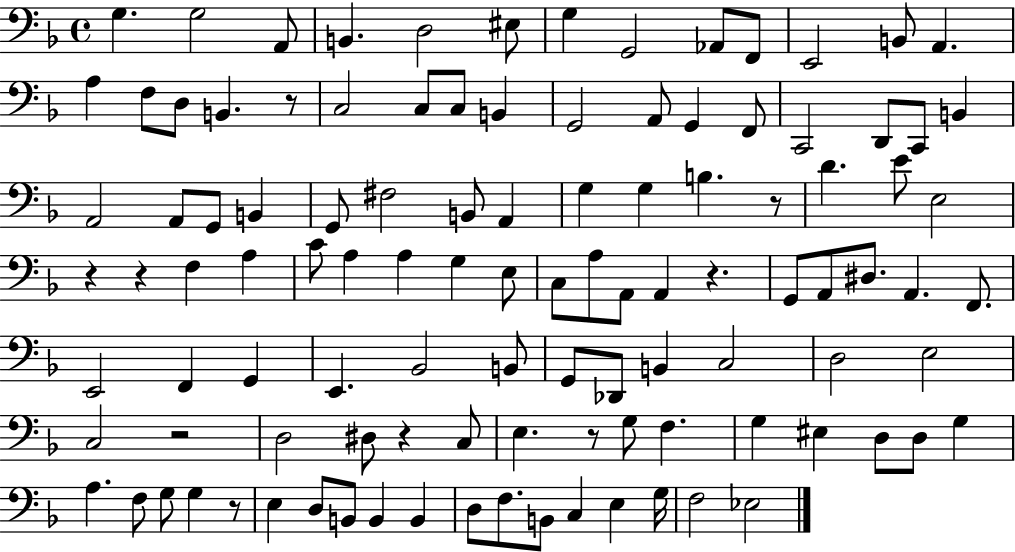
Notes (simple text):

G3/q. G3/h A2/e B2/q. D3/h E#3/e G3/q G2/h Ab2/e F2/e E2/h B2/e A2/q. A3/q F3/e D3/e B2/q. R/e C3/h C3/e C3/e B2/q G2/h A2/e G2/q F2/e C2/h D2/e C2/e B2/q A2/h A2/e G2/e B2/q G2/e F#3/h B2/e A2/q G3/q G3/q B3/q. R/e D4/q. E4/e E3/h R/q R/q F3/q A3/q C4/e A3/q A3/q G3/q E3/e C3/e A3/e A2/e A2/q R/q. G2/e A2/e D#3/e. A2/q. F2/e. E2/h F2/q G2/q E2/q. Bb2/h B2/e G2/e Db2/e B2/q C3/h D3/h E3/h C3/h R/h D3/h D#3/e R/q C3/e E3/q. R/e G3/e F3/q. G3/q E#3/q D3/e D3/e G3/q A3/q. F3/e G3/e G3/q R/e E3/q D3/e B2/e B2/q B2/q D3/e F3/e. B2/e C3/q E3/q G3/s F3/h Eb3/h